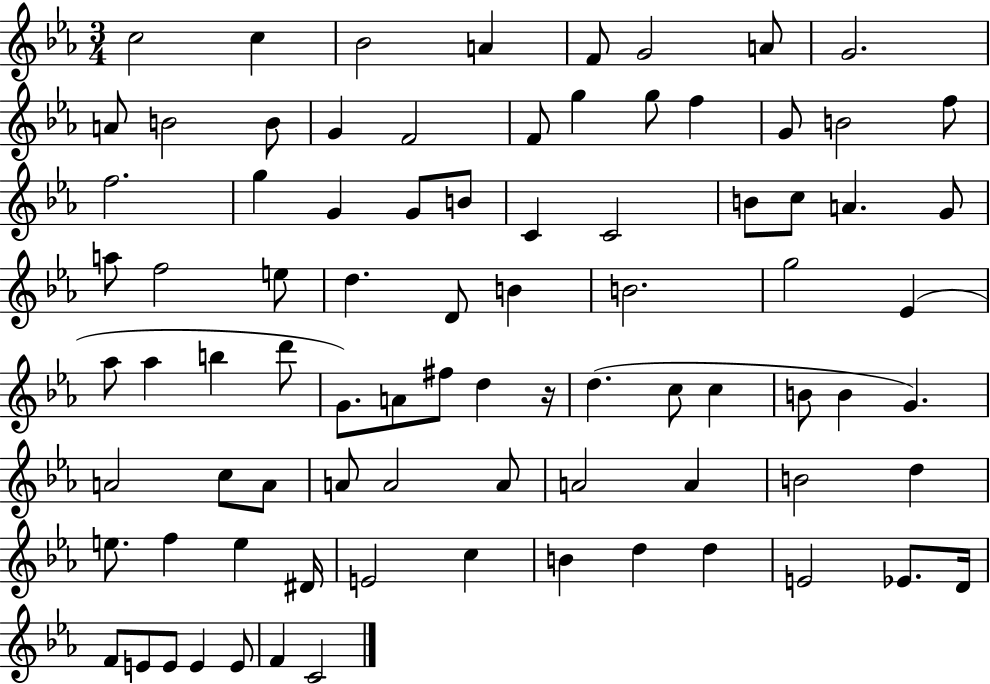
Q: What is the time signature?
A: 3/4